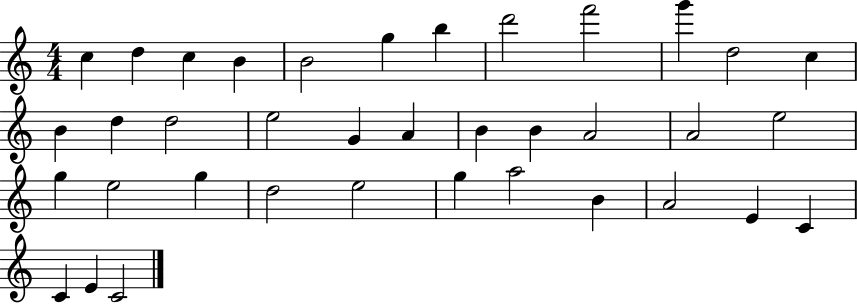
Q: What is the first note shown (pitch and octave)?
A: C5